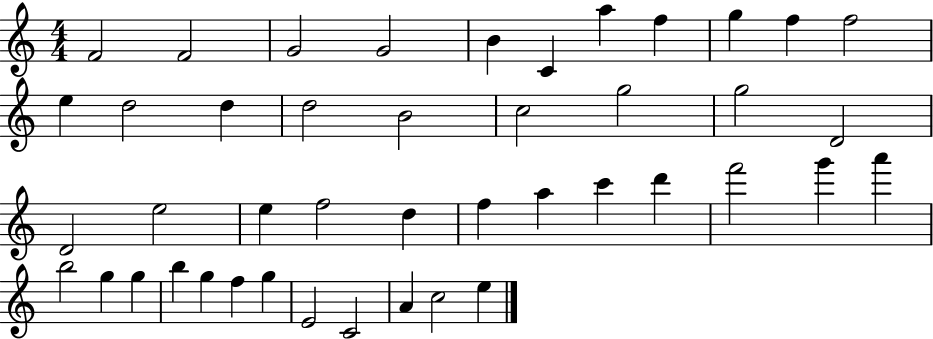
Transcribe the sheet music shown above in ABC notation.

X:1
T:
M:4/4
L:1/8
K:C
F4 F4 | G4 G4 | B2 C2 a2 f2 | g2 f2 f4 |
e2 d4 d2 | d4 B4 | c4 g4 | g4 D4 |
D4 e4 | e2 f4 d2 | f2 a2 c'2 d'2 | f'4 g'2 a'2 |
b4 g2 g2 | b2 g2 f2 g2 | E4 C4 | A2 c4 e2 |]